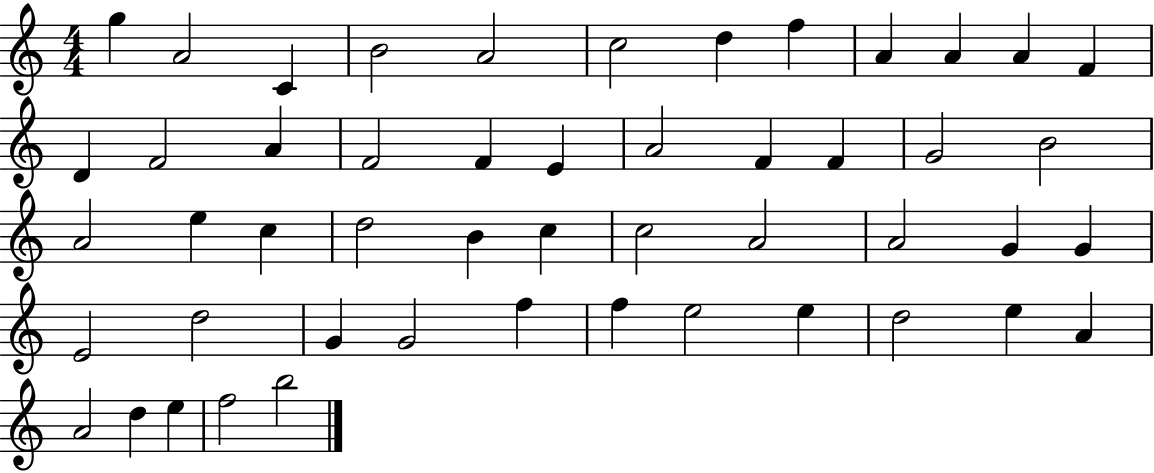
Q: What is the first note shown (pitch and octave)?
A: G5